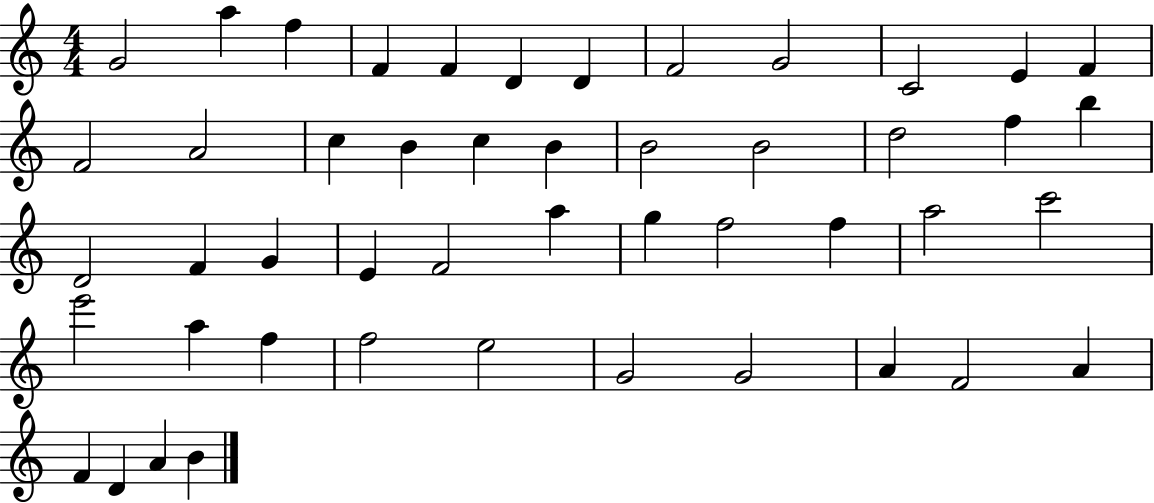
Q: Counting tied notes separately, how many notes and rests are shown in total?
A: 48